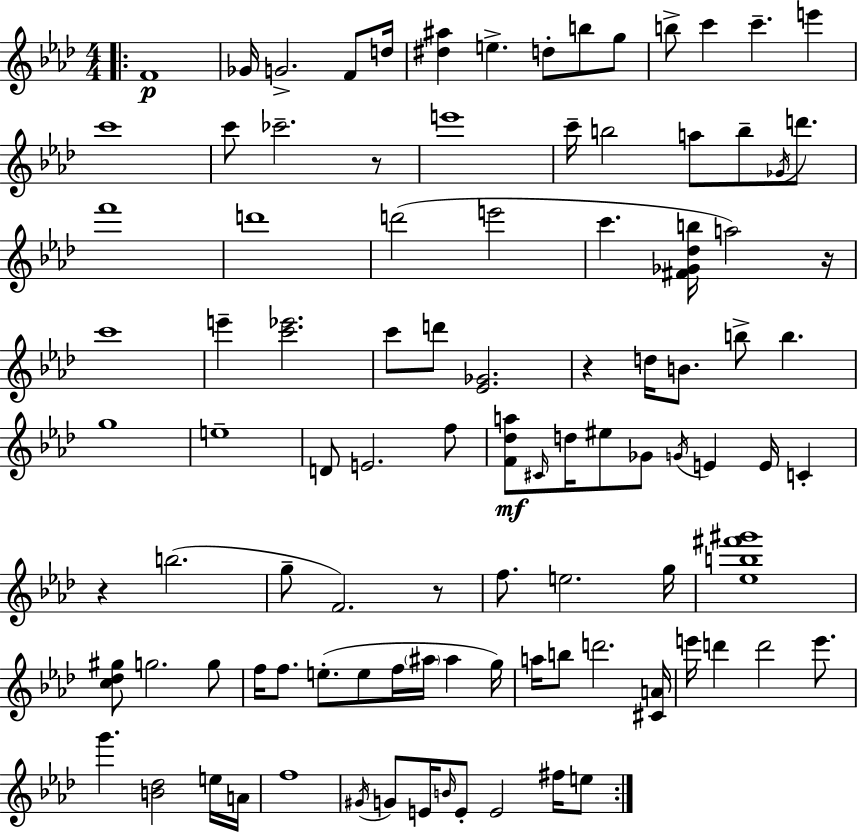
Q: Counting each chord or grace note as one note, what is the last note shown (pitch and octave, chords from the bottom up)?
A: E5